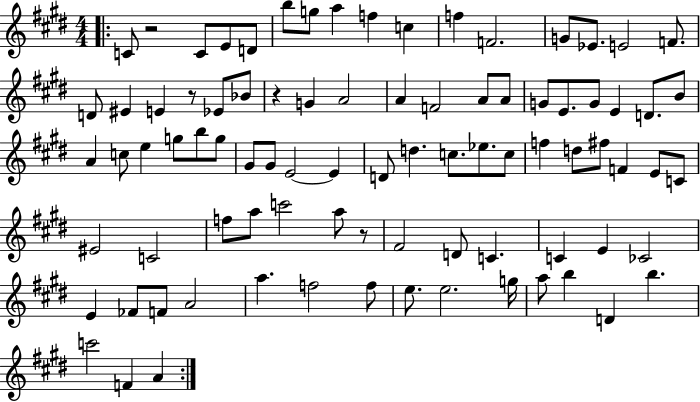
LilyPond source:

{
  \clef treble
  \numericTimeSignature
  \time 4/4
  \key e \major
  \repeat volta 2 { \bar ".|:" c'8 r2 c'8 e'8 d'8 | b''8 g''8 a''4 f''4 c''4 | f''4 f'2. | g'8 ees'8. e'2 f'8. | \break d'8 eis'4 e'4 r8 ees'8 bes'8 | r4 g'4 a'2 | a'4 f'2 a'8 a'8 | g'8 e'8. g'8 e'4 d'8. b'8 | \break a'4 c''8 e''4 g''8 b''8 g''8 | gis'8 gis'8 e'2~ e'4 | d'8 d''4. c''8. ees''8. c''8 | f''4 d''8 fis''8 f'4 e'8 c'8 | \break eis'2 c'2 | f''8 a''8 c'''2 a''8 r8 | fis'2 d'8 c'4. | c'4 e'4 ces'2 | \break e'4 fes'8 f'8 a'2 | a''4. f''2 f''8 | e''8. e''2. g''16 | a''8 b''4 d'4 b''4. | \break c'''2 f'4 a'4 | }
}